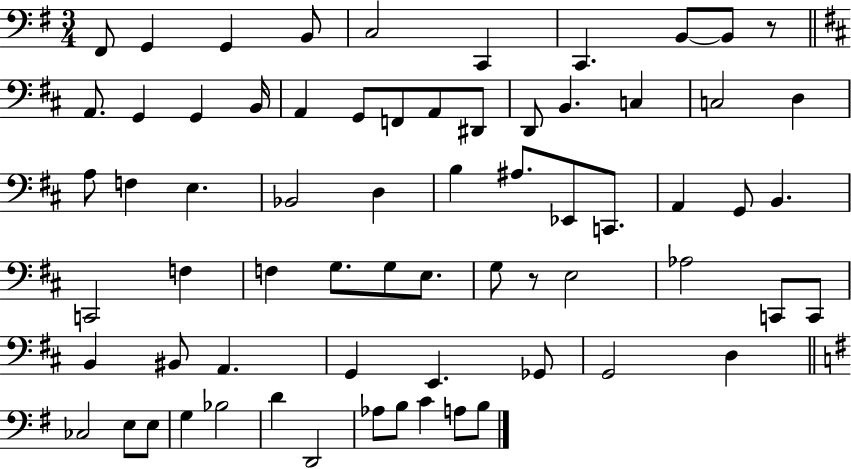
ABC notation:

X:1
T:
M:3/4
L:1/8
K:G clef=bass
F,, G,,2 G,,2 B,, | C,4 C,,2 | C,,3 B,,- B,, z ||
K:D clef=bass
A,,3/2 G,,2 G,,2 B,,/2 | A,,2 G,, =F,, A,, ^D,, | D,, B,,3 =C,2 | =C,4 D,2 |
A, =F,2 E,3 | _B,,4 D,2 | B,2 ^A,3/2 _E,, =C,,3/2 | A,,2 G,, B,,3 |
=C,,4 =F,2 | =F,2 G,3/2 G, E,3/2 | G, z E,4 | _A,4 =C,, =C,, |
B,,2 ^B,, A,,3 | G,,2 E,,3 _G,, | G,,4 D,2 ||
K:Em clef=bass
_C,4 E, E, | G,2 _B,4 | D2 D,,4 | _A, B, C2 =A, B, |]